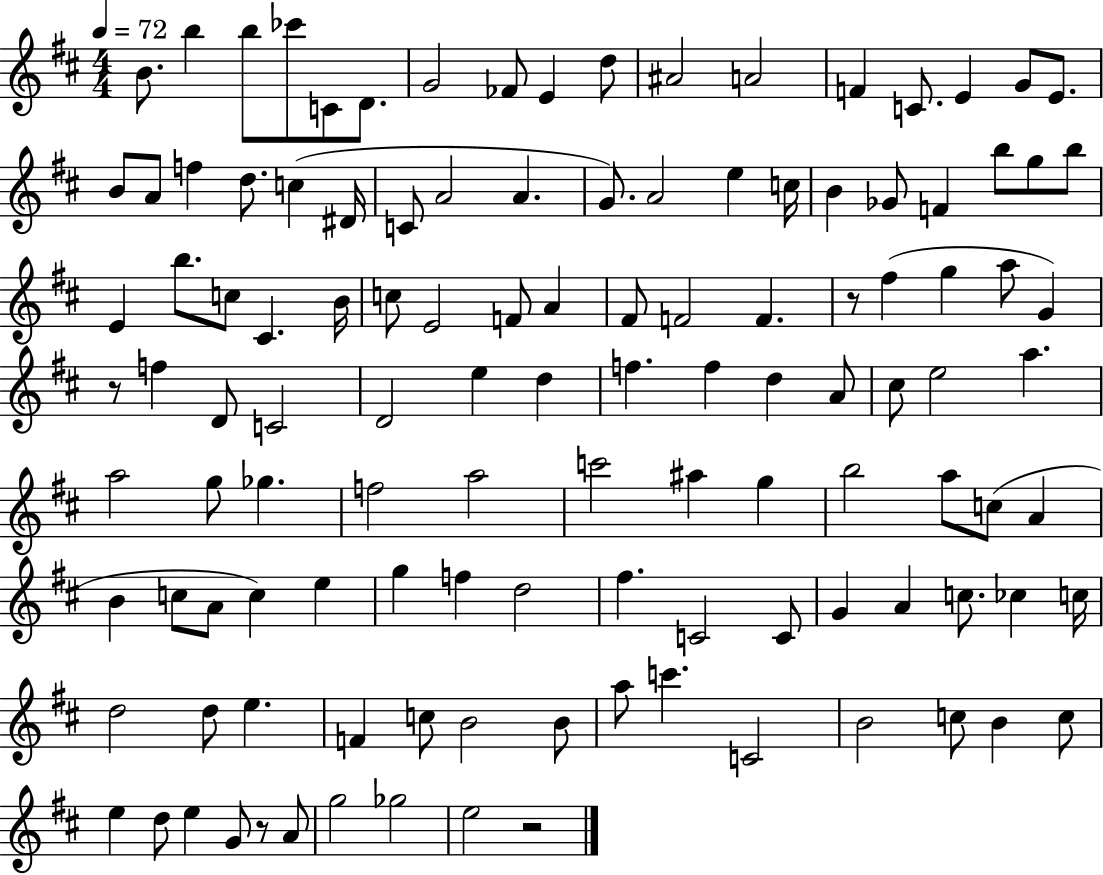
B4/e. B5/q B5/e Cb6/e C4/e D4/e. G4/h Fb4/e E4/q D5/e A#4/h A4/h F4/q C4/e. E4/q G4/e E4/e. B4/e A4/e F5/q D5/e. C5/q D#4/s C4/e A4/h A4/q. G4/e. A4/h E5/q C5/s B4/q Gb4/e F4/q B5/e G5/e B5/e E4/q B5/e. C5/e C#4/q. B4/s C5/e E4/h F4/e A4/q F#4/e F4/h F4/q. R/e F#5/q G5/q A5/e G4/q R/e F5/q D4/e C4/h D4/h E5/q D5/q F5/q. F5/q D5/q A4/e C#5/e E5/h A5/q. A5/h G5/e Gb5/q. F5/h A5/h C6/h A#5/q G5/q B5/h A5/e C5/e A4/q B4/q C5/e A4/e C5/q E5/q G5/q F5/q D5/h F#5/q. C4/h C4/e G4/q A4/q C5/e. Cb5/q C5/s D5/h D5/e E5/q. F4/q C5/e B4/h B4/e A5/e C6/q. C4/h B4/h C5/e B4/q C5/e E5/q D5/e E5/q G4/e R/e A4/e G5/h Gb5/h E5/h R/h